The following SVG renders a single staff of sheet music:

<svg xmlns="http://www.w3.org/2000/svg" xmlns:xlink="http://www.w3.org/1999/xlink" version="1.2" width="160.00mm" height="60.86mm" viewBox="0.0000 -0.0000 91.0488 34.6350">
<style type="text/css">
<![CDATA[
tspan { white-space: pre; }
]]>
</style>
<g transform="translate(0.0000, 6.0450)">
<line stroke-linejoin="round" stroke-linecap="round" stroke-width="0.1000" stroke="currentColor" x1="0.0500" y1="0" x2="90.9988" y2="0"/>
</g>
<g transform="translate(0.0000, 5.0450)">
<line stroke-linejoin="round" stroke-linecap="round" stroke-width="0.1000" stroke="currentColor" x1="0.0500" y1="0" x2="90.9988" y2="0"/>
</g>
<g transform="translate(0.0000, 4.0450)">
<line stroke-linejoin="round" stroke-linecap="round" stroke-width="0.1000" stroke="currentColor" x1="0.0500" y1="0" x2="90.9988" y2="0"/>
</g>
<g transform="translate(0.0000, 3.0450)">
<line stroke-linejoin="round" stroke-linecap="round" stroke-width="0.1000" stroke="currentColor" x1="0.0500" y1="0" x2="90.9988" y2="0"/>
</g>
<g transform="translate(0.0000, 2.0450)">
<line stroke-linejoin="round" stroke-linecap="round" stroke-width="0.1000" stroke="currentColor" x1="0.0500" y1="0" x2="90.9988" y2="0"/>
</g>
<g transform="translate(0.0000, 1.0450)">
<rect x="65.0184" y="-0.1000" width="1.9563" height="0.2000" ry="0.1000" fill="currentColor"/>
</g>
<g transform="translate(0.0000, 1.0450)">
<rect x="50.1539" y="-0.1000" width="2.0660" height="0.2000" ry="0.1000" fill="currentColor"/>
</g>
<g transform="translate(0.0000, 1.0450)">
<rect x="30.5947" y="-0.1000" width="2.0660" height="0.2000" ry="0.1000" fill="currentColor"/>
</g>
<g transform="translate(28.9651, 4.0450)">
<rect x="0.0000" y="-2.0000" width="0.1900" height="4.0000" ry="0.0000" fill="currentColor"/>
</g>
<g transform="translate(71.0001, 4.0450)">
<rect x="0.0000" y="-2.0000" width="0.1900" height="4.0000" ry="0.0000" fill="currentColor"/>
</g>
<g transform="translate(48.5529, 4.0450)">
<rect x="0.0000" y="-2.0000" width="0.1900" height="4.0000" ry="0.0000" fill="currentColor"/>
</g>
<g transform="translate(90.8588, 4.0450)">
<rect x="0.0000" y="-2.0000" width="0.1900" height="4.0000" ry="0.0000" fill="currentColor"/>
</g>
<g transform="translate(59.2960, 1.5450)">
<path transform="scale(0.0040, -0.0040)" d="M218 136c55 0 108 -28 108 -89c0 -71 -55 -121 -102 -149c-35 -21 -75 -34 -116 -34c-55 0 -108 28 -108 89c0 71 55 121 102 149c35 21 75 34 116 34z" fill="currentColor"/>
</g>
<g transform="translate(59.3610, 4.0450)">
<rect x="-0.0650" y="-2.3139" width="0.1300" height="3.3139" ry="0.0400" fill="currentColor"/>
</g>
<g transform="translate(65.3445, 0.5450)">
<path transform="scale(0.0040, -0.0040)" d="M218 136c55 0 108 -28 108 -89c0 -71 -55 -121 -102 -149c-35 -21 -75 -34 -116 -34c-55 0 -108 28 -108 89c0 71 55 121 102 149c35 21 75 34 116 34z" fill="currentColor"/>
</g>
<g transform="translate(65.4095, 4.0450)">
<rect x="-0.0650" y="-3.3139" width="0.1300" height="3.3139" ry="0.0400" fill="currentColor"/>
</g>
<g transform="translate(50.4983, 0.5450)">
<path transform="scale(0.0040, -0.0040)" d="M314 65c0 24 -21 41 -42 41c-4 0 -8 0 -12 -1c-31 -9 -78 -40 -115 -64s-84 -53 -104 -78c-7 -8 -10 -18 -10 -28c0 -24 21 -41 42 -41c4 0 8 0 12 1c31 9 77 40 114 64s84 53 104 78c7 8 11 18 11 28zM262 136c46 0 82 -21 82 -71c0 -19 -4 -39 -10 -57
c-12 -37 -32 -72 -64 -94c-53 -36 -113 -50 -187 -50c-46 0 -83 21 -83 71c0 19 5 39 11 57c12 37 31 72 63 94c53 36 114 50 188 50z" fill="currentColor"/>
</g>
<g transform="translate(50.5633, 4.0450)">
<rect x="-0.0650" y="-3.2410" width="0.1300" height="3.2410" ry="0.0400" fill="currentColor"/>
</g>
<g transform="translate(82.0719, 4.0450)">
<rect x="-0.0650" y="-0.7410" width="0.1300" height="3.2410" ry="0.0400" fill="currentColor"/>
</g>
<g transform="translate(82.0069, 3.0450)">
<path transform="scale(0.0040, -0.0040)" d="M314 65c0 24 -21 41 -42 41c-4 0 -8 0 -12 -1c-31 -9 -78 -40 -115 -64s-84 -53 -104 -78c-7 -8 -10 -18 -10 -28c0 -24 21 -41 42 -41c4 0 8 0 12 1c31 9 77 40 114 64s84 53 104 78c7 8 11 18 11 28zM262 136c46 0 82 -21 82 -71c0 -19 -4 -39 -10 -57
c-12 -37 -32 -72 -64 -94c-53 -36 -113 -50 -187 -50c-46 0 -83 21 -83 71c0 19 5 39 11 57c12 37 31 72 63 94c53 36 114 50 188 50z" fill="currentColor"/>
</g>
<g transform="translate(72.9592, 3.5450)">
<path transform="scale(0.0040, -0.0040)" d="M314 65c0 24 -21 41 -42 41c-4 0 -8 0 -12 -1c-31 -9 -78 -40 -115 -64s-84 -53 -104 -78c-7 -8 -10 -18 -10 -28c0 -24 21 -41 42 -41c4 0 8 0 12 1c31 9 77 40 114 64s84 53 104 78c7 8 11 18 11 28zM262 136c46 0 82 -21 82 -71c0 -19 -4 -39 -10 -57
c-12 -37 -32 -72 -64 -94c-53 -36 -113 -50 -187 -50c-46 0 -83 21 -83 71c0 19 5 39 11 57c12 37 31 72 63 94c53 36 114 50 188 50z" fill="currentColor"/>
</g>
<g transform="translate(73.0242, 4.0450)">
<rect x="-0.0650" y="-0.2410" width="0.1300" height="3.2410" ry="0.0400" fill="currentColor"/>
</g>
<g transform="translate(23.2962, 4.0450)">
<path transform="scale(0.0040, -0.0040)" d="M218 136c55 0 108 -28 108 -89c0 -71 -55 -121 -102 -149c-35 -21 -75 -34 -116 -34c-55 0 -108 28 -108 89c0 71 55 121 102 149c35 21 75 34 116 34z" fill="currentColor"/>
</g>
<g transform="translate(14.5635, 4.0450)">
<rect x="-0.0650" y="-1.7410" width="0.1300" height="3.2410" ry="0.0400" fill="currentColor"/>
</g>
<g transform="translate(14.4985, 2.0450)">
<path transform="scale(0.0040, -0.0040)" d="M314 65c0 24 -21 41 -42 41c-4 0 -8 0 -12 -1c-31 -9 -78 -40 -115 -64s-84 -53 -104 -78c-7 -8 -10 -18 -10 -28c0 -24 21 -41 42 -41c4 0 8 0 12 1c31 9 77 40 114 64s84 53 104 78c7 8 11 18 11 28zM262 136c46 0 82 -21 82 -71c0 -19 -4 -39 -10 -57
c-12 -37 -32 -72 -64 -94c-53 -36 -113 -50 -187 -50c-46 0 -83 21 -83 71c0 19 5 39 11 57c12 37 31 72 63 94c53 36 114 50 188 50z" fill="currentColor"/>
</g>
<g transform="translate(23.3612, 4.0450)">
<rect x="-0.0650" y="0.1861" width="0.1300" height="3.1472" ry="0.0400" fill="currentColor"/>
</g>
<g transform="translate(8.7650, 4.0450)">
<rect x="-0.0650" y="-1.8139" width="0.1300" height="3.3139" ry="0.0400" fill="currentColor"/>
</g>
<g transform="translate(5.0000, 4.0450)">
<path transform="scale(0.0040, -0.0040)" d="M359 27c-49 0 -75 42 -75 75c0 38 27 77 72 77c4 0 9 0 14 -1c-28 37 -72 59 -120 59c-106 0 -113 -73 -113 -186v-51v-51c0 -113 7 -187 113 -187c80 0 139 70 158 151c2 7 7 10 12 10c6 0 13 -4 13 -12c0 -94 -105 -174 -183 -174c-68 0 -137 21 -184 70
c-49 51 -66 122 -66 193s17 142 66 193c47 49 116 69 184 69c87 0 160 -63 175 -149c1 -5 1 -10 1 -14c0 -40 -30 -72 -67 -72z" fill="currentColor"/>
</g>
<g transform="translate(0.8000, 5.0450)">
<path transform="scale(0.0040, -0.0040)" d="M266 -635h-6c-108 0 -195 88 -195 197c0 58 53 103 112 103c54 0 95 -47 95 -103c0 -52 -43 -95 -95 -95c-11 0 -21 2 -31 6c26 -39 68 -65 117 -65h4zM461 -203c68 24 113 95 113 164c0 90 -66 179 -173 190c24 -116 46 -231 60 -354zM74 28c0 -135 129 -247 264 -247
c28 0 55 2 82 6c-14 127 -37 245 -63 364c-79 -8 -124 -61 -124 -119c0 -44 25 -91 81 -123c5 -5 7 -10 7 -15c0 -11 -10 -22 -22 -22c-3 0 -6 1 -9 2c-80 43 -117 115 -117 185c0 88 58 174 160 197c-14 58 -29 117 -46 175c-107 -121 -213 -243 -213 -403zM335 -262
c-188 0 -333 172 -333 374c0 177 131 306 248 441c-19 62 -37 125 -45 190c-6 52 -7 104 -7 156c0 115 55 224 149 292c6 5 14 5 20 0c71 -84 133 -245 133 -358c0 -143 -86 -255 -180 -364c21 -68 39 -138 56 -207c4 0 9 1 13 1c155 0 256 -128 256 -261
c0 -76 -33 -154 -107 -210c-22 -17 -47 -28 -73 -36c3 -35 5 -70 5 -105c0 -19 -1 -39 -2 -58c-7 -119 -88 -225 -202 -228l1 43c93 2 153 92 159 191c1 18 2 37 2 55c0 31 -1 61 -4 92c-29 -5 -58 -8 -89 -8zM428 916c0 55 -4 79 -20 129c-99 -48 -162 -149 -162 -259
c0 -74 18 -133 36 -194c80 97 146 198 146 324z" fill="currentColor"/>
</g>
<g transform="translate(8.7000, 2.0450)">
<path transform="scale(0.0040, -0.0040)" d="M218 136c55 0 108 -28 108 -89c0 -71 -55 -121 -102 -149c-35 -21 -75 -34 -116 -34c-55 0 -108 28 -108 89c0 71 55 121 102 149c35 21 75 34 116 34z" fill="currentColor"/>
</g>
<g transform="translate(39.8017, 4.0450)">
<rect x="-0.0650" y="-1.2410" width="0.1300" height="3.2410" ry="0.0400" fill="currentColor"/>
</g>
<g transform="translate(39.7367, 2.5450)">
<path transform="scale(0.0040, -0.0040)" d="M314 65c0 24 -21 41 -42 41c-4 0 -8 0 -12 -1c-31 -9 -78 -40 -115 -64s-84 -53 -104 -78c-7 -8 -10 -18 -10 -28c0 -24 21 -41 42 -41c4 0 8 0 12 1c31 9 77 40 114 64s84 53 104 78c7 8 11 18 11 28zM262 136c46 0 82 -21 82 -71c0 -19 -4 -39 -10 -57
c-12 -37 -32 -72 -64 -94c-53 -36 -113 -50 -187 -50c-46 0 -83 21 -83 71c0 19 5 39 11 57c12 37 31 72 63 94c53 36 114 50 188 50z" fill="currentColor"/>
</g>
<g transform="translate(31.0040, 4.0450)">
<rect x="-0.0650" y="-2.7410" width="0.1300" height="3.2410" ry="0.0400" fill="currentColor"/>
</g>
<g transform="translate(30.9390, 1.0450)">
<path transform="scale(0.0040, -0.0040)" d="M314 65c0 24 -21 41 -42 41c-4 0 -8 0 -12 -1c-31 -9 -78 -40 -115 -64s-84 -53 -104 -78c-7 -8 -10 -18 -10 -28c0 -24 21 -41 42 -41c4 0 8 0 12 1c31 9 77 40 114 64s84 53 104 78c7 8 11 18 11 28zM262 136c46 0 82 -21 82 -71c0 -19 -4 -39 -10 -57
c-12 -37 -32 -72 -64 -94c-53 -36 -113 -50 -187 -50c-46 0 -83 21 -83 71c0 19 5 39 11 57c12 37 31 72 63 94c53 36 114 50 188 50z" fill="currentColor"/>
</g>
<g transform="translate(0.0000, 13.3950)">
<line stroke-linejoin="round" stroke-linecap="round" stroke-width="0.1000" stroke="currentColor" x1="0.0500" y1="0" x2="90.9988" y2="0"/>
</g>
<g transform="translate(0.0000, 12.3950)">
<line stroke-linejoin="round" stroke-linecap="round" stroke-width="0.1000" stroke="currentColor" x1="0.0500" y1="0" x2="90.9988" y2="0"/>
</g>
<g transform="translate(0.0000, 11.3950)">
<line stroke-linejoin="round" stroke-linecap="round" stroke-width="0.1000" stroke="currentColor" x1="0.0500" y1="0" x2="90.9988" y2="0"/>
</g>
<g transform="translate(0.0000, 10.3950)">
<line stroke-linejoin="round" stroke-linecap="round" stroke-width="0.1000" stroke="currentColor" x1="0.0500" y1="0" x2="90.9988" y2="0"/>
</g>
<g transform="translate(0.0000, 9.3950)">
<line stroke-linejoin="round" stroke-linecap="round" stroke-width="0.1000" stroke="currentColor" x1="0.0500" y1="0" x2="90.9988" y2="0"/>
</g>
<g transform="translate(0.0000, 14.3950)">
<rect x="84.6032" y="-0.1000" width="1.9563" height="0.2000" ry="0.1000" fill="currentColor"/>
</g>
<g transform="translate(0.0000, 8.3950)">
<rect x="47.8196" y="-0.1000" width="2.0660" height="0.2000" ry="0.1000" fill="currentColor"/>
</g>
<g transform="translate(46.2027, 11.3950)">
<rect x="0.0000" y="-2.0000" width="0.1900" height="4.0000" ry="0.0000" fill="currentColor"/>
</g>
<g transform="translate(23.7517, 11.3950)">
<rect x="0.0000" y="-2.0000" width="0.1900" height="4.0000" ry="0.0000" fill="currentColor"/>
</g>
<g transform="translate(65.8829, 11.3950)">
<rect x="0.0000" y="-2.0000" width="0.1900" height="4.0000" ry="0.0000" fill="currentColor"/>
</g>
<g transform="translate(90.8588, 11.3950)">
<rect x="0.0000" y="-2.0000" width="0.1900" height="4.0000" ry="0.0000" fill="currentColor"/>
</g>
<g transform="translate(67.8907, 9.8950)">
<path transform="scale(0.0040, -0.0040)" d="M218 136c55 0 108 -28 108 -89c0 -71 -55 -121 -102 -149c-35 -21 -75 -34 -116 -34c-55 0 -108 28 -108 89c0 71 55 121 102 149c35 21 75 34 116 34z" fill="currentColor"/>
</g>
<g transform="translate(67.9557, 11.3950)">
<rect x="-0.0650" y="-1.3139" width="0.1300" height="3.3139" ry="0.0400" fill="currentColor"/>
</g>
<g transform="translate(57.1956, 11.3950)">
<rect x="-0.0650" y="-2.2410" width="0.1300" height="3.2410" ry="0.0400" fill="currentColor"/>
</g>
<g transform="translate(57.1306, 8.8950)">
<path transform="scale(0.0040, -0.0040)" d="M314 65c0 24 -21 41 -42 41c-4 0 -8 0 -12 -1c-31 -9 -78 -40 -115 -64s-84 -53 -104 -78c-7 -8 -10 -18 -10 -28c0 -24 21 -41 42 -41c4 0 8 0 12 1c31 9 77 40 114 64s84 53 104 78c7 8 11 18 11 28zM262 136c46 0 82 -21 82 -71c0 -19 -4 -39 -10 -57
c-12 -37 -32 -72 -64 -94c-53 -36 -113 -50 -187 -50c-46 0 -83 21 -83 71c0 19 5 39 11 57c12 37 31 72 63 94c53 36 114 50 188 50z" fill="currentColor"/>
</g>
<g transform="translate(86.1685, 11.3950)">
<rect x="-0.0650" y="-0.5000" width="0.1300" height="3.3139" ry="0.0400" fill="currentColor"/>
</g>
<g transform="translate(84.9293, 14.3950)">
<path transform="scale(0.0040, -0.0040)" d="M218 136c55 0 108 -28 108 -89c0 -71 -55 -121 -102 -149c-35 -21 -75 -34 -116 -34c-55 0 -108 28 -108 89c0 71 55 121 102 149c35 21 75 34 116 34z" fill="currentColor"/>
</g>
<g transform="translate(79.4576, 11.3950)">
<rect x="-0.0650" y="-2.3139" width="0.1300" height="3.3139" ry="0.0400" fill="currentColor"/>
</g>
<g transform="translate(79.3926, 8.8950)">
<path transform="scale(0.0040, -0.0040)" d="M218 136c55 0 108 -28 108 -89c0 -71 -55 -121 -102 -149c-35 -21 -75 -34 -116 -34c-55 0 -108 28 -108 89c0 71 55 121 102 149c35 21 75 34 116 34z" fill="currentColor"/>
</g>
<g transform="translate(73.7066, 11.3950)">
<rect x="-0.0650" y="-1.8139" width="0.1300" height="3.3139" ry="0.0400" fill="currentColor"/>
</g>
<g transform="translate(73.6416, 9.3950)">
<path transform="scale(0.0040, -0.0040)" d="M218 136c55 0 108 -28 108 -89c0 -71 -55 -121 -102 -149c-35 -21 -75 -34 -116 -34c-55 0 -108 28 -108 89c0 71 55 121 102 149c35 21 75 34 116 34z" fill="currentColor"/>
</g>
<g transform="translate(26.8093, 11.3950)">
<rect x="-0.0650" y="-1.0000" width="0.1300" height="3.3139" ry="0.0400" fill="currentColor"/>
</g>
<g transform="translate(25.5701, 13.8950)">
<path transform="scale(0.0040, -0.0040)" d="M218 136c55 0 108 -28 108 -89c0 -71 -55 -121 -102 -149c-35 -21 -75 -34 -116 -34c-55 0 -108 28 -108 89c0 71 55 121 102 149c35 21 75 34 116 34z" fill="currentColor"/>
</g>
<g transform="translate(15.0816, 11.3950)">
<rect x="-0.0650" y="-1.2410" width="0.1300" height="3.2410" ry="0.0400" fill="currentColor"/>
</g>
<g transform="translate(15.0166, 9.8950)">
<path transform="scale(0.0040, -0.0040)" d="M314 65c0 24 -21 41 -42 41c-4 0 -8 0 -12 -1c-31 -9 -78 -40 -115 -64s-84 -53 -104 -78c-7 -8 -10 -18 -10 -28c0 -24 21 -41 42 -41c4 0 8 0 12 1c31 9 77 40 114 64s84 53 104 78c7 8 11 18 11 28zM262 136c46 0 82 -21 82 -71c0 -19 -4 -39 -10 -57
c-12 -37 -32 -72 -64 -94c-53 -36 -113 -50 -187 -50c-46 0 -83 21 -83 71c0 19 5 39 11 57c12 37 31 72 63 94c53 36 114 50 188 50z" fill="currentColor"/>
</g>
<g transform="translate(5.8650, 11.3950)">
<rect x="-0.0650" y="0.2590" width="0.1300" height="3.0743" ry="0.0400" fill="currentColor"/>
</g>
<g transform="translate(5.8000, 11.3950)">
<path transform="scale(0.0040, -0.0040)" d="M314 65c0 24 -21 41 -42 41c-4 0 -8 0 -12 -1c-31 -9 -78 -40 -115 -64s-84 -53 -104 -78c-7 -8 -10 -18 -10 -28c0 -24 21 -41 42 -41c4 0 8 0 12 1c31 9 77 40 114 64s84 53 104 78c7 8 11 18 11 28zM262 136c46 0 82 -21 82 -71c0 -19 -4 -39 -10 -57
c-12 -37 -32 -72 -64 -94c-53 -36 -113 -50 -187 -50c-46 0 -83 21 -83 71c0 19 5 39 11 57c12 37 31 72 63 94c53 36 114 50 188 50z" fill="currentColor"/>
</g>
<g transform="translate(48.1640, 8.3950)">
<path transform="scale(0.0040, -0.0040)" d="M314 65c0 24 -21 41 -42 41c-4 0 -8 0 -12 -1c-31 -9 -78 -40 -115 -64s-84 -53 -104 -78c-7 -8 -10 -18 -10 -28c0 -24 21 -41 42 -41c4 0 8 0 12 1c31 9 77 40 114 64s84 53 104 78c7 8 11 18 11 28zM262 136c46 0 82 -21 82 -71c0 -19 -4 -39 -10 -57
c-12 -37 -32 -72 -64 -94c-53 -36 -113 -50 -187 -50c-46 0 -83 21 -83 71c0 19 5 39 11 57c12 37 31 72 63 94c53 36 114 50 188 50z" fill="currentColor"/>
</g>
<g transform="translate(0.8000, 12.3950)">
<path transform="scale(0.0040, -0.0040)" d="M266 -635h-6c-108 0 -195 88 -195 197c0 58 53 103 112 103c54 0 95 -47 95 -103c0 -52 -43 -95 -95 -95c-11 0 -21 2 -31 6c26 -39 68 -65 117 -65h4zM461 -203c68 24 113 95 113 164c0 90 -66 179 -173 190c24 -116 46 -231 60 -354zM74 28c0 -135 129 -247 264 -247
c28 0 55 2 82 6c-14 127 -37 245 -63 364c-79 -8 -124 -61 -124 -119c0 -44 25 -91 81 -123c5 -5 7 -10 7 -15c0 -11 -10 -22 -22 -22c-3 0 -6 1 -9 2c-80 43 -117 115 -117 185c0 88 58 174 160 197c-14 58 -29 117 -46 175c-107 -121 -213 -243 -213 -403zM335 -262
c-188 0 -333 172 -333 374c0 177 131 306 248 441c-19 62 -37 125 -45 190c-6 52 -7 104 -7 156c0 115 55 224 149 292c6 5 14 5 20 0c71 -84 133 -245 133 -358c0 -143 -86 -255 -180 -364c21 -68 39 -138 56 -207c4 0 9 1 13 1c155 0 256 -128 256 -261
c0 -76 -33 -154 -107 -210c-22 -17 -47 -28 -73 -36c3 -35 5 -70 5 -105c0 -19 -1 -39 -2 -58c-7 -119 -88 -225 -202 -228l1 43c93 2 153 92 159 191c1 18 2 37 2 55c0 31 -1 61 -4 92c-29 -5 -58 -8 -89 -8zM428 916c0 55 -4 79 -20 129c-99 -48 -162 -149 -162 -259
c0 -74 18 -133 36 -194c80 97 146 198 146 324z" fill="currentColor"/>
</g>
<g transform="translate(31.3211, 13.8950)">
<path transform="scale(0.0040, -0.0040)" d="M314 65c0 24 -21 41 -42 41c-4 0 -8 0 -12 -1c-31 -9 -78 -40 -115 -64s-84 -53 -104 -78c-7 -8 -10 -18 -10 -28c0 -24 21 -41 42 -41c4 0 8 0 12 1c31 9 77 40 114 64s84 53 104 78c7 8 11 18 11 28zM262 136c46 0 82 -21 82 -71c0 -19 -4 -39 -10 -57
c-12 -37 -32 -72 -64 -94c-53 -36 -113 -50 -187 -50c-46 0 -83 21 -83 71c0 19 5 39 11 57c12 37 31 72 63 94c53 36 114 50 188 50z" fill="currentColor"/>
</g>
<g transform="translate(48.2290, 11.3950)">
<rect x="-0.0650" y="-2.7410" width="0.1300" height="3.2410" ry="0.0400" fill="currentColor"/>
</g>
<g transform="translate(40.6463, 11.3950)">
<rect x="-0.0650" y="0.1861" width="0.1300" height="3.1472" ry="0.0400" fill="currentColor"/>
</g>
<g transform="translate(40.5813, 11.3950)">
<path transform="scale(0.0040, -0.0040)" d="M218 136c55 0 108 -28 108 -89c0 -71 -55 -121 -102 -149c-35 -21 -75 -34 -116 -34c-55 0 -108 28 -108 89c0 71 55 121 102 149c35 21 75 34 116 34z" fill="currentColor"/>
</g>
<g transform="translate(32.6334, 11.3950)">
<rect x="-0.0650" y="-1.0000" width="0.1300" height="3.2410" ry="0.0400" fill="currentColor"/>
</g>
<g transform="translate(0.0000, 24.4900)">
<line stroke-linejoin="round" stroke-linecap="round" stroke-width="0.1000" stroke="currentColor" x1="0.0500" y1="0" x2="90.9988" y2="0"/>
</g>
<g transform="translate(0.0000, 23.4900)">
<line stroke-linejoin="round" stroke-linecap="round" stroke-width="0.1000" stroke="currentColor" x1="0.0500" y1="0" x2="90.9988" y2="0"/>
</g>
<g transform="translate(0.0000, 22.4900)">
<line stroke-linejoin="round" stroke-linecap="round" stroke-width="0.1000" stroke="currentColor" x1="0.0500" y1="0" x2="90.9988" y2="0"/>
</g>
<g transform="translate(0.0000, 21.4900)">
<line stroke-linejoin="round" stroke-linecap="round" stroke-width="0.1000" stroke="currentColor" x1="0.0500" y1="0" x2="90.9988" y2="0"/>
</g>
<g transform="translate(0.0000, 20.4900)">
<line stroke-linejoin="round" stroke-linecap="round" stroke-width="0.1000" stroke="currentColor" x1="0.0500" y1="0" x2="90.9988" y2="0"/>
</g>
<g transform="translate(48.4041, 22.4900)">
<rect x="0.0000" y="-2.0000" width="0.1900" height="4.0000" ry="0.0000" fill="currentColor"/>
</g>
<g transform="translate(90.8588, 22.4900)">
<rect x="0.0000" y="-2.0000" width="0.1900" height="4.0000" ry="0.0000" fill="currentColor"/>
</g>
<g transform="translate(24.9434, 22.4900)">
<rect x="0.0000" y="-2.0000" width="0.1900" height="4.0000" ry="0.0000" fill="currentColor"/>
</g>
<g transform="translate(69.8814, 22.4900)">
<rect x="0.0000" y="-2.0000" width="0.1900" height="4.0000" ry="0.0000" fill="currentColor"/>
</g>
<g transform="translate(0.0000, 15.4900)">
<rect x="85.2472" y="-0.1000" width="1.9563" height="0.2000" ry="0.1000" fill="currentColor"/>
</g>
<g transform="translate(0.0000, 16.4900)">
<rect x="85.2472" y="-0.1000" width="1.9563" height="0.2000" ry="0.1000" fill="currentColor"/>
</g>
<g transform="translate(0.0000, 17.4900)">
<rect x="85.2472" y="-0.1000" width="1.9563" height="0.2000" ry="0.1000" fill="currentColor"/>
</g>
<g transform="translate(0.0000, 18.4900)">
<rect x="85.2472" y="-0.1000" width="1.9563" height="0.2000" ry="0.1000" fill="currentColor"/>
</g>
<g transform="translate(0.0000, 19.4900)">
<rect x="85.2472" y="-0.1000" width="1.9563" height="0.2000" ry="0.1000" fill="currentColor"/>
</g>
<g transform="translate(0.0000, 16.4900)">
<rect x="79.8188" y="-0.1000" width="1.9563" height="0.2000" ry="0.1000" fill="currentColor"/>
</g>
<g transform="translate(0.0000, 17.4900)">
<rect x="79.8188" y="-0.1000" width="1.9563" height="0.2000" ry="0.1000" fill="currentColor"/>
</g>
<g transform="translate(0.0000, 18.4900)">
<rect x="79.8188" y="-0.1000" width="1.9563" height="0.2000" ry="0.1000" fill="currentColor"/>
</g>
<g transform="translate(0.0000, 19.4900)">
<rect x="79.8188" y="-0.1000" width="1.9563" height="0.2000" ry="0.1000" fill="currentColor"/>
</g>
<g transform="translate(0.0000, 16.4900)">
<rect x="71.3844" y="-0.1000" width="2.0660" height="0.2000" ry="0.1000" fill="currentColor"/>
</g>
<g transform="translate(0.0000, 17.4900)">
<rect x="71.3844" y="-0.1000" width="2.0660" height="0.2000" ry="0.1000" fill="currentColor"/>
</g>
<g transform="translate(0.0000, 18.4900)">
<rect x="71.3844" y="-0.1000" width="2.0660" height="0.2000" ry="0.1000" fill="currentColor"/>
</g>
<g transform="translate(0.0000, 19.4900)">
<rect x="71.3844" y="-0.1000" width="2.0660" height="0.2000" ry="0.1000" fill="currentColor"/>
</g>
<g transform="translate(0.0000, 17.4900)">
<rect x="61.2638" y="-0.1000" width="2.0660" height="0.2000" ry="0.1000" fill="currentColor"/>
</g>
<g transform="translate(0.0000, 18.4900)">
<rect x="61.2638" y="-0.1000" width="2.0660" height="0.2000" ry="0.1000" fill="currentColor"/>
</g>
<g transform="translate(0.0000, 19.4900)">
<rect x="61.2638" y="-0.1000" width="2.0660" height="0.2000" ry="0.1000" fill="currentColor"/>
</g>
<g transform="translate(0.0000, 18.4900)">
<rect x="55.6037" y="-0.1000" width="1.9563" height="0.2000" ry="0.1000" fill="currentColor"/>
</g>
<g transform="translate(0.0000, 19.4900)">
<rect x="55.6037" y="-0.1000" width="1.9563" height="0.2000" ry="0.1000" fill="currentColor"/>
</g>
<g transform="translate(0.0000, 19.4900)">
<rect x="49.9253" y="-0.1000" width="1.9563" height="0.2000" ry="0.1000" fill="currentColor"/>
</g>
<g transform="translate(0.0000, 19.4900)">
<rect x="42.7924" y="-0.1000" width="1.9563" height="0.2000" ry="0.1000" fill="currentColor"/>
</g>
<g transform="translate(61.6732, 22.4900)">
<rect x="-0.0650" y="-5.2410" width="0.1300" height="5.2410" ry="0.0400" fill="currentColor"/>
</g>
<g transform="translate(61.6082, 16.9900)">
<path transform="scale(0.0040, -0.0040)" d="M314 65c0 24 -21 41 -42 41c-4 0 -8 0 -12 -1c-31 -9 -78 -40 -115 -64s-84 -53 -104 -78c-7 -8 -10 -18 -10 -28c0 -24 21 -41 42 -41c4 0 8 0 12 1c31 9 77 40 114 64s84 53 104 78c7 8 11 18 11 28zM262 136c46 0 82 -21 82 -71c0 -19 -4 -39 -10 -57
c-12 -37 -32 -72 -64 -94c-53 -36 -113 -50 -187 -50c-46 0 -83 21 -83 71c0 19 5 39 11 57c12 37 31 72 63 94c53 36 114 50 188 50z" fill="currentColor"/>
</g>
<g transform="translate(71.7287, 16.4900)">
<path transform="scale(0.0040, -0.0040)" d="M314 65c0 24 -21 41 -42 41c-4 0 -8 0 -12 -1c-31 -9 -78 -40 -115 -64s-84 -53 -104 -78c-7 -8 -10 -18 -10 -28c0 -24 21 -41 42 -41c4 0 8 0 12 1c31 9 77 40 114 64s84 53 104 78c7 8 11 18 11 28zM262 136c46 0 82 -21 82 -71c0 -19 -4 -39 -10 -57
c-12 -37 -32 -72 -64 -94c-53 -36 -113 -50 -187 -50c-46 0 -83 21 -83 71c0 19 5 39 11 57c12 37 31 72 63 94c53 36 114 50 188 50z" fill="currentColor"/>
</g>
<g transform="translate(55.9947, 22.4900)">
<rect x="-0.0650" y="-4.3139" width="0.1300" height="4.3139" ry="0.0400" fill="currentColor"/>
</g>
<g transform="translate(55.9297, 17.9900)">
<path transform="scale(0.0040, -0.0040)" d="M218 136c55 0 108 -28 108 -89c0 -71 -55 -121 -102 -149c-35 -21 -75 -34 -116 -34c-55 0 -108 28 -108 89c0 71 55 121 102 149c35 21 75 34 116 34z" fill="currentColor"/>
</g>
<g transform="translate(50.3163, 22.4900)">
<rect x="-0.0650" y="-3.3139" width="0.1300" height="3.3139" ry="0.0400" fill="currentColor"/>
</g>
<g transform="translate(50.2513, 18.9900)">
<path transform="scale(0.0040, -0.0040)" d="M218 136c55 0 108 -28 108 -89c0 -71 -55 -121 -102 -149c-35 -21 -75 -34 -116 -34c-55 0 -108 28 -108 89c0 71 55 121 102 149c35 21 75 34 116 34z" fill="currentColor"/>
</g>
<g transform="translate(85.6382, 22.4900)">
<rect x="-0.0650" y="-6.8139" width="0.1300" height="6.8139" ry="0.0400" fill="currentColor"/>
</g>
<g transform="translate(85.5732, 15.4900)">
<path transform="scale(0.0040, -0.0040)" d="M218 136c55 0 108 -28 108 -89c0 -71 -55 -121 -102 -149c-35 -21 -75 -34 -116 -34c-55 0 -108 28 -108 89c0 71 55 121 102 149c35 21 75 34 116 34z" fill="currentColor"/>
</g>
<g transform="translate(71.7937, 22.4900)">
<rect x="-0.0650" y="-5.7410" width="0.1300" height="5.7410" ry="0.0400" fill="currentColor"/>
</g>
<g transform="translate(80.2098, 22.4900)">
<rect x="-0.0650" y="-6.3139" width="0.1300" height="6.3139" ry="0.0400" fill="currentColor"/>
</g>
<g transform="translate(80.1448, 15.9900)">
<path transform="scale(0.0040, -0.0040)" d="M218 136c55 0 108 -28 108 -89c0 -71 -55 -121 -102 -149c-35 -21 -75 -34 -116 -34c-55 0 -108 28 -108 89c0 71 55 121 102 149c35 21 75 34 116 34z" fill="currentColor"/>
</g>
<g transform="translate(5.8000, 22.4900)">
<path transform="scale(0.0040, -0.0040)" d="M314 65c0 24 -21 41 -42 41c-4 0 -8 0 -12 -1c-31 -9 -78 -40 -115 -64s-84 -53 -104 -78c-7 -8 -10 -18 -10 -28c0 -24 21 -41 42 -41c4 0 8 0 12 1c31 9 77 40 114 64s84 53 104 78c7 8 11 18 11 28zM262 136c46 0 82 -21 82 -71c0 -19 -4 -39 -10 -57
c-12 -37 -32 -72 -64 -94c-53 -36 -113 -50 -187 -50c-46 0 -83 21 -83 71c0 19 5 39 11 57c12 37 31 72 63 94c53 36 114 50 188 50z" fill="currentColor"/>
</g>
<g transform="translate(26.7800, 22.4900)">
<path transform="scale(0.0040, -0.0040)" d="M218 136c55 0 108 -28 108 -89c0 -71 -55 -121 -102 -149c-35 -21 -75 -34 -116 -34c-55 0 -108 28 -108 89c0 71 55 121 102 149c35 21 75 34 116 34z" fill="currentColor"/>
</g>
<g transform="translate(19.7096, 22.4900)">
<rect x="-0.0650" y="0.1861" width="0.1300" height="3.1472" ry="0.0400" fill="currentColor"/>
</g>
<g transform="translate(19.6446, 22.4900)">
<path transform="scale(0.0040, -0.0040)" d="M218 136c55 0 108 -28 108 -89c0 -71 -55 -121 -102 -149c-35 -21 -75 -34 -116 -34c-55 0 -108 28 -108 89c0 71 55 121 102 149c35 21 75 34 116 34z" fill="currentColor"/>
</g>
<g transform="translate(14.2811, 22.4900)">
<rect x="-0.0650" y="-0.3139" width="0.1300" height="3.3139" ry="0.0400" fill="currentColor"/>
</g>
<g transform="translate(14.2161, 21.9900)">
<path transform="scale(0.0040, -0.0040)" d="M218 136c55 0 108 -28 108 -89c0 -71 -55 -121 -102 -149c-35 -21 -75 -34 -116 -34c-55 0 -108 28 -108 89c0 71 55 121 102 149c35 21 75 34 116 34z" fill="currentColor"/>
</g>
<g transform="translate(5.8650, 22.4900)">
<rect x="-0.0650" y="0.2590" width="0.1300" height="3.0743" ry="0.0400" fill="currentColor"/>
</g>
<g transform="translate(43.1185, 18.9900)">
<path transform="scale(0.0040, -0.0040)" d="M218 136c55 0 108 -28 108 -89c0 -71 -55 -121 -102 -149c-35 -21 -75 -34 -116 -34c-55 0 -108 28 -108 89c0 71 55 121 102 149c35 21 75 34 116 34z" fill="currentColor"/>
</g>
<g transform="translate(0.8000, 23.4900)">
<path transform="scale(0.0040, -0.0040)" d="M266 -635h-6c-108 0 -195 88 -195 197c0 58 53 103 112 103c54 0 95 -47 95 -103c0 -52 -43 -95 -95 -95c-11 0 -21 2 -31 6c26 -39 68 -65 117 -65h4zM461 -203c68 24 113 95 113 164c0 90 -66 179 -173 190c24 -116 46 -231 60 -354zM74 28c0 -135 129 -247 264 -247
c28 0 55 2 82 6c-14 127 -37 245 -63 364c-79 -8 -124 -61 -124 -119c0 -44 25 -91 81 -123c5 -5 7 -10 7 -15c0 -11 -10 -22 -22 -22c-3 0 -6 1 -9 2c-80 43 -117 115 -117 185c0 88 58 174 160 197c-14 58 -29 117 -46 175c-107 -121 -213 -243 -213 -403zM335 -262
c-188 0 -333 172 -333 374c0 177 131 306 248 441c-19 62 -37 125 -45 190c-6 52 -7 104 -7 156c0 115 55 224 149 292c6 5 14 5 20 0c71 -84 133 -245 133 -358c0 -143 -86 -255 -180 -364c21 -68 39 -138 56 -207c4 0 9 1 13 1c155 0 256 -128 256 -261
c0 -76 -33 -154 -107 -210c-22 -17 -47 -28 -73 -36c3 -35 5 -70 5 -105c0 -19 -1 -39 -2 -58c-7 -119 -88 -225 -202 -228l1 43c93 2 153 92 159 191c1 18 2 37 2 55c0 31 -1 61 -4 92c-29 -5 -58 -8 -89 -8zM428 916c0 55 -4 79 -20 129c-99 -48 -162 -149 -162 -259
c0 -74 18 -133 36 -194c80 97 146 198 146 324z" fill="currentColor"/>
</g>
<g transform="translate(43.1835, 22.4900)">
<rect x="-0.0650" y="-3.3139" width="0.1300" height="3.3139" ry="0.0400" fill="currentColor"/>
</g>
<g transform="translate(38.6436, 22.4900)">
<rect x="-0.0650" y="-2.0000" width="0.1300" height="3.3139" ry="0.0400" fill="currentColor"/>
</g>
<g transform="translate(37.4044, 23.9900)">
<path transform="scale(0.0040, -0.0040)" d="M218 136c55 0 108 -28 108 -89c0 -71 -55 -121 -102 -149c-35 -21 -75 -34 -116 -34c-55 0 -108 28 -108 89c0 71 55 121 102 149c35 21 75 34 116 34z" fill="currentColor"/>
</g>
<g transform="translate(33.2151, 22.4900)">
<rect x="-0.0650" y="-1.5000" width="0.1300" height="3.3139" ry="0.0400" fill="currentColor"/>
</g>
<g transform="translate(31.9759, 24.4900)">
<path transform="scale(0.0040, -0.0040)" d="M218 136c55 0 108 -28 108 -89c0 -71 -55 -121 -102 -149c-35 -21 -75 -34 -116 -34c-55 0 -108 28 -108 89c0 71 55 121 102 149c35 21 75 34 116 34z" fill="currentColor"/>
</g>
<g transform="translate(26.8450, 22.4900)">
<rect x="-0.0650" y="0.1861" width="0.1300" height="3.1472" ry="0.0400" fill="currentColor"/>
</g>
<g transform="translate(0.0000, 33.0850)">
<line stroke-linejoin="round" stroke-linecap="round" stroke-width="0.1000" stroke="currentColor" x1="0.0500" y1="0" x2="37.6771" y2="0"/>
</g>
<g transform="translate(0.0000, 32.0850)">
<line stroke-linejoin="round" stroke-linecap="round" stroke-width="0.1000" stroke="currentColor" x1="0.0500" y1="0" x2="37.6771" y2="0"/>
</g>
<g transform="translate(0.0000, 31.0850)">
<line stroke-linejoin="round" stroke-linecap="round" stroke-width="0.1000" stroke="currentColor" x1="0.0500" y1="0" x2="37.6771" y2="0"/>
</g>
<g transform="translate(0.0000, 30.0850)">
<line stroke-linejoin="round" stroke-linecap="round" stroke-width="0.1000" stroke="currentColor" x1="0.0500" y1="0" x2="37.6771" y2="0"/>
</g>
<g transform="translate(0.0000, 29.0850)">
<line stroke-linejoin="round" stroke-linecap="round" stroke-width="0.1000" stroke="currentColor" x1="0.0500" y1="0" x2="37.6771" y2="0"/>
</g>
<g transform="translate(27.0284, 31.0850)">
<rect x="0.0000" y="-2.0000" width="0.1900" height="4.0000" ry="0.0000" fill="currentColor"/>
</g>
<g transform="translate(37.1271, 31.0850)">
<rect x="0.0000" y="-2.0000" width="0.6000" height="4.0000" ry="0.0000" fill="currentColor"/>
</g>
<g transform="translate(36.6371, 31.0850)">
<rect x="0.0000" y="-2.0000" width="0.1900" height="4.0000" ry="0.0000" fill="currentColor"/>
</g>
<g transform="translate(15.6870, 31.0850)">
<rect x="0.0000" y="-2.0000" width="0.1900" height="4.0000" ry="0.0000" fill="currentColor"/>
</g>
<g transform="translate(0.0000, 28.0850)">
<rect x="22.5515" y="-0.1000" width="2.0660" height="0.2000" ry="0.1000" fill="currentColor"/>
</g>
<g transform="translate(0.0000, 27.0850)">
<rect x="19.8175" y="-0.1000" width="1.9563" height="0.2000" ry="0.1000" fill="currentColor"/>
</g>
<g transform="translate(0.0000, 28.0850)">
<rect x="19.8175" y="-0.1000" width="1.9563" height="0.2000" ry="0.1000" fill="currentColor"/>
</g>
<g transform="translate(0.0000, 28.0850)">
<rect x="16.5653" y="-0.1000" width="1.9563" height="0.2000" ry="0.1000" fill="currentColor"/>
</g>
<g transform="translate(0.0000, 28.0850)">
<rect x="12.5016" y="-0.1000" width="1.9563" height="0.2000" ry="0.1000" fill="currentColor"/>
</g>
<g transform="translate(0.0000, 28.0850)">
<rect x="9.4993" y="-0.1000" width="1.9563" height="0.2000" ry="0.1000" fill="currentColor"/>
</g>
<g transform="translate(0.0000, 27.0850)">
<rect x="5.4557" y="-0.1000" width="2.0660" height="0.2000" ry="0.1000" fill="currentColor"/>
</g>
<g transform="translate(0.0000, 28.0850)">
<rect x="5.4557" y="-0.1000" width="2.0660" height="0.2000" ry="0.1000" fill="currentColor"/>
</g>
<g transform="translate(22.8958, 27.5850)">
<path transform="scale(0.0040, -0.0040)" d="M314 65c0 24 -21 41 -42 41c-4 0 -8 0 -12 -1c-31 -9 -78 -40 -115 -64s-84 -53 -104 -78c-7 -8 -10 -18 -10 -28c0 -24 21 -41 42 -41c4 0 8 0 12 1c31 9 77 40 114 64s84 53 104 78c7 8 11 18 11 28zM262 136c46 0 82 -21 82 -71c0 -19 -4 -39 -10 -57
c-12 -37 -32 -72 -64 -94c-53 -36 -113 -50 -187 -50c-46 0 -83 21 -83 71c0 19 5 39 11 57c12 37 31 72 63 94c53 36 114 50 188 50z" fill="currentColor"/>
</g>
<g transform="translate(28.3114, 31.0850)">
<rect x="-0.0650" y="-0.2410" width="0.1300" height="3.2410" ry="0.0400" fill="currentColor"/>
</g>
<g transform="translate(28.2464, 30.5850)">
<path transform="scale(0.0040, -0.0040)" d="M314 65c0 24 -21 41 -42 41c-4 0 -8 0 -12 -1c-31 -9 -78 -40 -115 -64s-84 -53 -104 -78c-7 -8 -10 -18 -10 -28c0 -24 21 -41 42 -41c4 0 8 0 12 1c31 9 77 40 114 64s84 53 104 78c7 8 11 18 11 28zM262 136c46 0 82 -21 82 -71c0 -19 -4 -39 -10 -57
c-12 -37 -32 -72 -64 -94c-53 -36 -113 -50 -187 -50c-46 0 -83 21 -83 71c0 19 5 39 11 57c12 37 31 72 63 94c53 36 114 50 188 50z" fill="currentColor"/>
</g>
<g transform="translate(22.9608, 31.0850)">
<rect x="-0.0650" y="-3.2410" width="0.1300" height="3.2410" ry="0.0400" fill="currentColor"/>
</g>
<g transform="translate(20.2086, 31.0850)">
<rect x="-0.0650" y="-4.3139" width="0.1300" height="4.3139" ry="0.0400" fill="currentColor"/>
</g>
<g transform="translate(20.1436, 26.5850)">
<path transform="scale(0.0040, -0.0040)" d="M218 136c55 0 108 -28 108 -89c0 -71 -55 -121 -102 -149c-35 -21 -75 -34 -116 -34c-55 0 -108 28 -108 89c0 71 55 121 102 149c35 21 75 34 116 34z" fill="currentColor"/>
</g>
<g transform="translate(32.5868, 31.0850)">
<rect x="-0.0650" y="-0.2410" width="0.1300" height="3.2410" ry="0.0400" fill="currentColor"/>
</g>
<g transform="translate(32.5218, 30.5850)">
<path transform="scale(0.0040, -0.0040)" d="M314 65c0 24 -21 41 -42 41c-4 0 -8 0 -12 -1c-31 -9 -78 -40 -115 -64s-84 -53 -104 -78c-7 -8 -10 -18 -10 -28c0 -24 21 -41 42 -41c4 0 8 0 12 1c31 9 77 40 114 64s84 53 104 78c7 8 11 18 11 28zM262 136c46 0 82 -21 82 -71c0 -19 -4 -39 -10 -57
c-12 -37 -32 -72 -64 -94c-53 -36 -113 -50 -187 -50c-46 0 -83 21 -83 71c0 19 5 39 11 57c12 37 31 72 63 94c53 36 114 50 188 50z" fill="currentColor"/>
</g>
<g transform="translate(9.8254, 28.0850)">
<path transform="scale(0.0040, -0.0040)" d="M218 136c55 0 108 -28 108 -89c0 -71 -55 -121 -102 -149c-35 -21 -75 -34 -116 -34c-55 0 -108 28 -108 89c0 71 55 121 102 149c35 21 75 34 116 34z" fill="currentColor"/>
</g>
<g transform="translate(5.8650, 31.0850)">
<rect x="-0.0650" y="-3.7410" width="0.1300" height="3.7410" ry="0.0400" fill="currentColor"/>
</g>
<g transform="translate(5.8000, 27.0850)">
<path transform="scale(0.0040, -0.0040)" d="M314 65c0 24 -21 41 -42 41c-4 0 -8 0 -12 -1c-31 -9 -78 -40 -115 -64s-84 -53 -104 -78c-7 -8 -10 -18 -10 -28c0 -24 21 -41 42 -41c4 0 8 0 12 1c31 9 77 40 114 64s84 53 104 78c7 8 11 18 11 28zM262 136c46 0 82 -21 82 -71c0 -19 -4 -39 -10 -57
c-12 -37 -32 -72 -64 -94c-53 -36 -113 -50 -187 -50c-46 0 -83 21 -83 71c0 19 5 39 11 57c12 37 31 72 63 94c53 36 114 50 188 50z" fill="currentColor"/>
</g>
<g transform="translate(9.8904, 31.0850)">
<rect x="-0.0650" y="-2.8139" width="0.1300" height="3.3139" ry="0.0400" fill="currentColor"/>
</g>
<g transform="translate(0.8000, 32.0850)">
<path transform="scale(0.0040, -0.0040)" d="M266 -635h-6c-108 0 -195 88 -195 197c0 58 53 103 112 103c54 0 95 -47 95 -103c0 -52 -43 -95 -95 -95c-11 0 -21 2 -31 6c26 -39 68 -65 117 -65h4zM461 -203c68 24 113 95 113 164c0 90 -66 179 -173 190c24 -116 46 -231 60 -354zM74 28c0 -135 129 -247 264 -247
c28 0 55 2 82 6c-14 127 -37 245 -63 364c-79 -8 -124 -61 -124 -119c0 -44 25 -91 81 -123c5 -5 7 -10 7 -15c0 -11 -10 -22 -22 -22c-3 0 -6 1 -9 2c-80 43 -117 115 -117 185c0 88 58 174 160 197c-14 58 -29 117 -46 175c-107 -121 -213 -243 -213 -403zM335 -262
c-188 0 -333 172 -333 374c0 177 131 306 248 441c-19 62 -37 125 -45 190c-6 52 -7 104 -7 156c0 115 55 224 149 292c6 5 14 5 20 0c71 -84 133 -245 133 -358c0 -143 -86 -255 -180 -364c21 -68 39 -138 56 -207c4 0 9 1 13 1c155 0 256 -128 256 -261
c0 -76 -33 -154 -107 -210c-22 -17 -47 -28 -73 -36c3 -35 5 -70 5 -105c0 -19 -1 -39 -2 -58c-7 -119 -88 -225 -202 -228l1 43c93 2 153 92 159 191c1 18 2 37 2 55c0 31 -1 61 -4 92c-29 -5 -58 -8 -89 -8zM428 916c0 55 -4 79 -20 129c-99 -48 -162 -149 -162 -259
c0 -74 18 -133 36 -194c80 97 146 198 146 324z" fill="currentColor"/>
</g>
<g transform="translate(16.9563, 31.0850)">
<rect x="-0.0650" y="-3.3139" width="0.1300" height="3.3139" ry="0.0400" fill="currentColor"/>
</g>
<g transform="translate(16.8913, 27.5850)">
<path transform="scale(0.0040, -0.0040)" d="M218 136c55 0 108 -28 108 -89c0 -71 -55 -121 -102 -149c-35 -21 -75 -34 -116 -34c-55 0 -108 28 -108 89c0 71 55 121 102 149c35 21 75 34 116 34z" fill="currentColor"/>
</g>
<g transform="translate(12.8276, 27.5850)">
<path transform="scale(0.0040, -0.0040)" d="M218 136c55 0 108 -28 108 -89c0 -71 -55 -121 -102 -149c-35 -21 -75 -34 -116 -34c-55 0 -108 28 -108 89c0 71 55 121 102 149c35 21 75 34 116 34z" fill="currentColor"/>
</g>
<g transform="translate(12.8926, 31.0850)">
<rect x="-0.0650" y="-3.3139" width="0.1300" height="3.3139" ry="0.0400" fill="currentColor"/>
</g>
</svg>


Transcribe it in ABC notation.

X:1
T:
M:C
L:1/8
K:C
f2 f4 B2 | a4 e4 | b4 g2 b2 | c4 d4 |
B4 e4 | D2 D4 B2 | a4 g4 | e2 f2 g2 C2 |
B4 c2 B2 | B2 E2 F2 b2 | b2 d'2 f'4 | g'4 a'2 b'2 |
c'4 a2 b2 | b2 d'2 b4 | c4 c4 |]